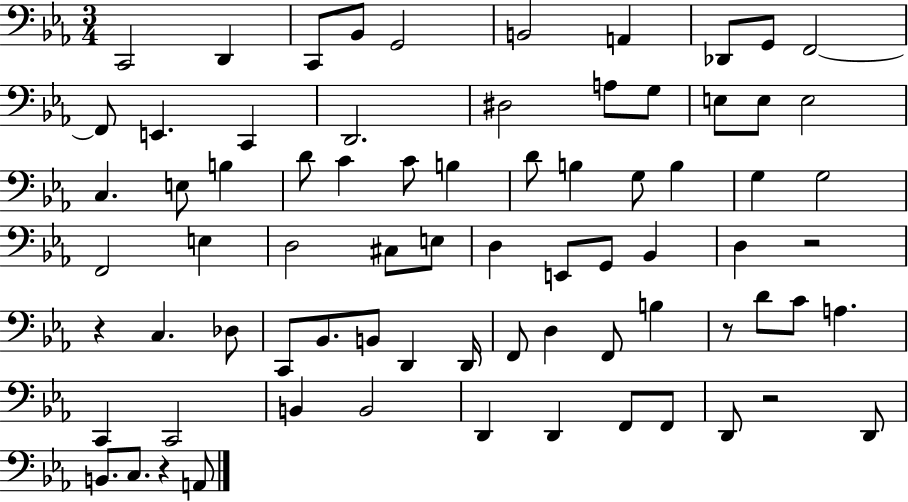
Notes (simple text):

C2/h D2/q C2/e Bb2/e G2/h B2/h A2/q Db2/e G2/e F2/h F2/e E2/q. C2/q D2/h. D#3/h A3/e G3/e E3/e E3/e E3/h C3/q. E3/e B3/q D4/e C4/q C4/e B3/q D4/e B3/q G3/e B3/q G3/q G3/h F2/h E3/q D3/h C#3/e E3/e D3/q E2/e G2/e Bb2/q D3/q R/h R/q C3/q. Db3/e C2/e Bb2/e. B2/e D2/q D2/s F2/e D3/q F2/e B3/q R/e D4/e C4/e A3/q. C2/q C2/h B2/q B2/h D2/q D2/q F2/e F2/e D2/e R/h D2/e B2/e. C3/e. R/q A2/e